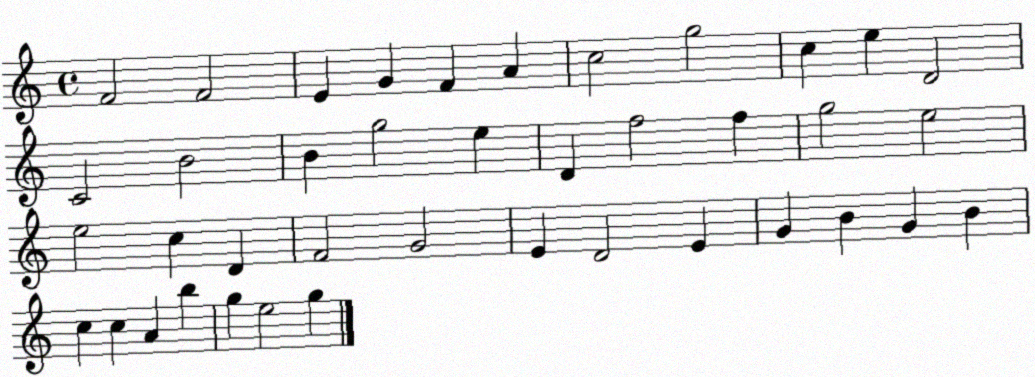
X:1
T:
M:C
L:1/8
K:C
F4 F4 | E2 G2 F2 A2 | c4 g4 | c2 e2 D4 |
C4 B4 | B2 g4 e2 | D2 f4 f2 | g4 e4 |
e4 c2 D2 | F4 G4 | E2 D4 E2 | G2 B2 G2 B2 |
c2 c2 A2 b2 | g2 e4 g2 |]